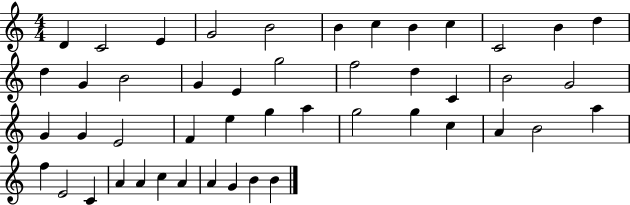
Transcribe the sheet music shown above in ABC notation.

X:1
T:
M:4/4
L:1/8
K:C
D2 C4 E2 | G4 B4 | B2 c2 B2 c2 | C4 B2 d2 |
d2 G2 B4 | G2 E2 g4 | f4 d2 C2 | B4 G4 |
G2 G2 E4 | F2 e2 g2 a2 | g4 g2 c2 | A2 B4 a2 |
f2 E4 C2 | A2 A2 c2 A2 | A2 G2 B2 B2 |]